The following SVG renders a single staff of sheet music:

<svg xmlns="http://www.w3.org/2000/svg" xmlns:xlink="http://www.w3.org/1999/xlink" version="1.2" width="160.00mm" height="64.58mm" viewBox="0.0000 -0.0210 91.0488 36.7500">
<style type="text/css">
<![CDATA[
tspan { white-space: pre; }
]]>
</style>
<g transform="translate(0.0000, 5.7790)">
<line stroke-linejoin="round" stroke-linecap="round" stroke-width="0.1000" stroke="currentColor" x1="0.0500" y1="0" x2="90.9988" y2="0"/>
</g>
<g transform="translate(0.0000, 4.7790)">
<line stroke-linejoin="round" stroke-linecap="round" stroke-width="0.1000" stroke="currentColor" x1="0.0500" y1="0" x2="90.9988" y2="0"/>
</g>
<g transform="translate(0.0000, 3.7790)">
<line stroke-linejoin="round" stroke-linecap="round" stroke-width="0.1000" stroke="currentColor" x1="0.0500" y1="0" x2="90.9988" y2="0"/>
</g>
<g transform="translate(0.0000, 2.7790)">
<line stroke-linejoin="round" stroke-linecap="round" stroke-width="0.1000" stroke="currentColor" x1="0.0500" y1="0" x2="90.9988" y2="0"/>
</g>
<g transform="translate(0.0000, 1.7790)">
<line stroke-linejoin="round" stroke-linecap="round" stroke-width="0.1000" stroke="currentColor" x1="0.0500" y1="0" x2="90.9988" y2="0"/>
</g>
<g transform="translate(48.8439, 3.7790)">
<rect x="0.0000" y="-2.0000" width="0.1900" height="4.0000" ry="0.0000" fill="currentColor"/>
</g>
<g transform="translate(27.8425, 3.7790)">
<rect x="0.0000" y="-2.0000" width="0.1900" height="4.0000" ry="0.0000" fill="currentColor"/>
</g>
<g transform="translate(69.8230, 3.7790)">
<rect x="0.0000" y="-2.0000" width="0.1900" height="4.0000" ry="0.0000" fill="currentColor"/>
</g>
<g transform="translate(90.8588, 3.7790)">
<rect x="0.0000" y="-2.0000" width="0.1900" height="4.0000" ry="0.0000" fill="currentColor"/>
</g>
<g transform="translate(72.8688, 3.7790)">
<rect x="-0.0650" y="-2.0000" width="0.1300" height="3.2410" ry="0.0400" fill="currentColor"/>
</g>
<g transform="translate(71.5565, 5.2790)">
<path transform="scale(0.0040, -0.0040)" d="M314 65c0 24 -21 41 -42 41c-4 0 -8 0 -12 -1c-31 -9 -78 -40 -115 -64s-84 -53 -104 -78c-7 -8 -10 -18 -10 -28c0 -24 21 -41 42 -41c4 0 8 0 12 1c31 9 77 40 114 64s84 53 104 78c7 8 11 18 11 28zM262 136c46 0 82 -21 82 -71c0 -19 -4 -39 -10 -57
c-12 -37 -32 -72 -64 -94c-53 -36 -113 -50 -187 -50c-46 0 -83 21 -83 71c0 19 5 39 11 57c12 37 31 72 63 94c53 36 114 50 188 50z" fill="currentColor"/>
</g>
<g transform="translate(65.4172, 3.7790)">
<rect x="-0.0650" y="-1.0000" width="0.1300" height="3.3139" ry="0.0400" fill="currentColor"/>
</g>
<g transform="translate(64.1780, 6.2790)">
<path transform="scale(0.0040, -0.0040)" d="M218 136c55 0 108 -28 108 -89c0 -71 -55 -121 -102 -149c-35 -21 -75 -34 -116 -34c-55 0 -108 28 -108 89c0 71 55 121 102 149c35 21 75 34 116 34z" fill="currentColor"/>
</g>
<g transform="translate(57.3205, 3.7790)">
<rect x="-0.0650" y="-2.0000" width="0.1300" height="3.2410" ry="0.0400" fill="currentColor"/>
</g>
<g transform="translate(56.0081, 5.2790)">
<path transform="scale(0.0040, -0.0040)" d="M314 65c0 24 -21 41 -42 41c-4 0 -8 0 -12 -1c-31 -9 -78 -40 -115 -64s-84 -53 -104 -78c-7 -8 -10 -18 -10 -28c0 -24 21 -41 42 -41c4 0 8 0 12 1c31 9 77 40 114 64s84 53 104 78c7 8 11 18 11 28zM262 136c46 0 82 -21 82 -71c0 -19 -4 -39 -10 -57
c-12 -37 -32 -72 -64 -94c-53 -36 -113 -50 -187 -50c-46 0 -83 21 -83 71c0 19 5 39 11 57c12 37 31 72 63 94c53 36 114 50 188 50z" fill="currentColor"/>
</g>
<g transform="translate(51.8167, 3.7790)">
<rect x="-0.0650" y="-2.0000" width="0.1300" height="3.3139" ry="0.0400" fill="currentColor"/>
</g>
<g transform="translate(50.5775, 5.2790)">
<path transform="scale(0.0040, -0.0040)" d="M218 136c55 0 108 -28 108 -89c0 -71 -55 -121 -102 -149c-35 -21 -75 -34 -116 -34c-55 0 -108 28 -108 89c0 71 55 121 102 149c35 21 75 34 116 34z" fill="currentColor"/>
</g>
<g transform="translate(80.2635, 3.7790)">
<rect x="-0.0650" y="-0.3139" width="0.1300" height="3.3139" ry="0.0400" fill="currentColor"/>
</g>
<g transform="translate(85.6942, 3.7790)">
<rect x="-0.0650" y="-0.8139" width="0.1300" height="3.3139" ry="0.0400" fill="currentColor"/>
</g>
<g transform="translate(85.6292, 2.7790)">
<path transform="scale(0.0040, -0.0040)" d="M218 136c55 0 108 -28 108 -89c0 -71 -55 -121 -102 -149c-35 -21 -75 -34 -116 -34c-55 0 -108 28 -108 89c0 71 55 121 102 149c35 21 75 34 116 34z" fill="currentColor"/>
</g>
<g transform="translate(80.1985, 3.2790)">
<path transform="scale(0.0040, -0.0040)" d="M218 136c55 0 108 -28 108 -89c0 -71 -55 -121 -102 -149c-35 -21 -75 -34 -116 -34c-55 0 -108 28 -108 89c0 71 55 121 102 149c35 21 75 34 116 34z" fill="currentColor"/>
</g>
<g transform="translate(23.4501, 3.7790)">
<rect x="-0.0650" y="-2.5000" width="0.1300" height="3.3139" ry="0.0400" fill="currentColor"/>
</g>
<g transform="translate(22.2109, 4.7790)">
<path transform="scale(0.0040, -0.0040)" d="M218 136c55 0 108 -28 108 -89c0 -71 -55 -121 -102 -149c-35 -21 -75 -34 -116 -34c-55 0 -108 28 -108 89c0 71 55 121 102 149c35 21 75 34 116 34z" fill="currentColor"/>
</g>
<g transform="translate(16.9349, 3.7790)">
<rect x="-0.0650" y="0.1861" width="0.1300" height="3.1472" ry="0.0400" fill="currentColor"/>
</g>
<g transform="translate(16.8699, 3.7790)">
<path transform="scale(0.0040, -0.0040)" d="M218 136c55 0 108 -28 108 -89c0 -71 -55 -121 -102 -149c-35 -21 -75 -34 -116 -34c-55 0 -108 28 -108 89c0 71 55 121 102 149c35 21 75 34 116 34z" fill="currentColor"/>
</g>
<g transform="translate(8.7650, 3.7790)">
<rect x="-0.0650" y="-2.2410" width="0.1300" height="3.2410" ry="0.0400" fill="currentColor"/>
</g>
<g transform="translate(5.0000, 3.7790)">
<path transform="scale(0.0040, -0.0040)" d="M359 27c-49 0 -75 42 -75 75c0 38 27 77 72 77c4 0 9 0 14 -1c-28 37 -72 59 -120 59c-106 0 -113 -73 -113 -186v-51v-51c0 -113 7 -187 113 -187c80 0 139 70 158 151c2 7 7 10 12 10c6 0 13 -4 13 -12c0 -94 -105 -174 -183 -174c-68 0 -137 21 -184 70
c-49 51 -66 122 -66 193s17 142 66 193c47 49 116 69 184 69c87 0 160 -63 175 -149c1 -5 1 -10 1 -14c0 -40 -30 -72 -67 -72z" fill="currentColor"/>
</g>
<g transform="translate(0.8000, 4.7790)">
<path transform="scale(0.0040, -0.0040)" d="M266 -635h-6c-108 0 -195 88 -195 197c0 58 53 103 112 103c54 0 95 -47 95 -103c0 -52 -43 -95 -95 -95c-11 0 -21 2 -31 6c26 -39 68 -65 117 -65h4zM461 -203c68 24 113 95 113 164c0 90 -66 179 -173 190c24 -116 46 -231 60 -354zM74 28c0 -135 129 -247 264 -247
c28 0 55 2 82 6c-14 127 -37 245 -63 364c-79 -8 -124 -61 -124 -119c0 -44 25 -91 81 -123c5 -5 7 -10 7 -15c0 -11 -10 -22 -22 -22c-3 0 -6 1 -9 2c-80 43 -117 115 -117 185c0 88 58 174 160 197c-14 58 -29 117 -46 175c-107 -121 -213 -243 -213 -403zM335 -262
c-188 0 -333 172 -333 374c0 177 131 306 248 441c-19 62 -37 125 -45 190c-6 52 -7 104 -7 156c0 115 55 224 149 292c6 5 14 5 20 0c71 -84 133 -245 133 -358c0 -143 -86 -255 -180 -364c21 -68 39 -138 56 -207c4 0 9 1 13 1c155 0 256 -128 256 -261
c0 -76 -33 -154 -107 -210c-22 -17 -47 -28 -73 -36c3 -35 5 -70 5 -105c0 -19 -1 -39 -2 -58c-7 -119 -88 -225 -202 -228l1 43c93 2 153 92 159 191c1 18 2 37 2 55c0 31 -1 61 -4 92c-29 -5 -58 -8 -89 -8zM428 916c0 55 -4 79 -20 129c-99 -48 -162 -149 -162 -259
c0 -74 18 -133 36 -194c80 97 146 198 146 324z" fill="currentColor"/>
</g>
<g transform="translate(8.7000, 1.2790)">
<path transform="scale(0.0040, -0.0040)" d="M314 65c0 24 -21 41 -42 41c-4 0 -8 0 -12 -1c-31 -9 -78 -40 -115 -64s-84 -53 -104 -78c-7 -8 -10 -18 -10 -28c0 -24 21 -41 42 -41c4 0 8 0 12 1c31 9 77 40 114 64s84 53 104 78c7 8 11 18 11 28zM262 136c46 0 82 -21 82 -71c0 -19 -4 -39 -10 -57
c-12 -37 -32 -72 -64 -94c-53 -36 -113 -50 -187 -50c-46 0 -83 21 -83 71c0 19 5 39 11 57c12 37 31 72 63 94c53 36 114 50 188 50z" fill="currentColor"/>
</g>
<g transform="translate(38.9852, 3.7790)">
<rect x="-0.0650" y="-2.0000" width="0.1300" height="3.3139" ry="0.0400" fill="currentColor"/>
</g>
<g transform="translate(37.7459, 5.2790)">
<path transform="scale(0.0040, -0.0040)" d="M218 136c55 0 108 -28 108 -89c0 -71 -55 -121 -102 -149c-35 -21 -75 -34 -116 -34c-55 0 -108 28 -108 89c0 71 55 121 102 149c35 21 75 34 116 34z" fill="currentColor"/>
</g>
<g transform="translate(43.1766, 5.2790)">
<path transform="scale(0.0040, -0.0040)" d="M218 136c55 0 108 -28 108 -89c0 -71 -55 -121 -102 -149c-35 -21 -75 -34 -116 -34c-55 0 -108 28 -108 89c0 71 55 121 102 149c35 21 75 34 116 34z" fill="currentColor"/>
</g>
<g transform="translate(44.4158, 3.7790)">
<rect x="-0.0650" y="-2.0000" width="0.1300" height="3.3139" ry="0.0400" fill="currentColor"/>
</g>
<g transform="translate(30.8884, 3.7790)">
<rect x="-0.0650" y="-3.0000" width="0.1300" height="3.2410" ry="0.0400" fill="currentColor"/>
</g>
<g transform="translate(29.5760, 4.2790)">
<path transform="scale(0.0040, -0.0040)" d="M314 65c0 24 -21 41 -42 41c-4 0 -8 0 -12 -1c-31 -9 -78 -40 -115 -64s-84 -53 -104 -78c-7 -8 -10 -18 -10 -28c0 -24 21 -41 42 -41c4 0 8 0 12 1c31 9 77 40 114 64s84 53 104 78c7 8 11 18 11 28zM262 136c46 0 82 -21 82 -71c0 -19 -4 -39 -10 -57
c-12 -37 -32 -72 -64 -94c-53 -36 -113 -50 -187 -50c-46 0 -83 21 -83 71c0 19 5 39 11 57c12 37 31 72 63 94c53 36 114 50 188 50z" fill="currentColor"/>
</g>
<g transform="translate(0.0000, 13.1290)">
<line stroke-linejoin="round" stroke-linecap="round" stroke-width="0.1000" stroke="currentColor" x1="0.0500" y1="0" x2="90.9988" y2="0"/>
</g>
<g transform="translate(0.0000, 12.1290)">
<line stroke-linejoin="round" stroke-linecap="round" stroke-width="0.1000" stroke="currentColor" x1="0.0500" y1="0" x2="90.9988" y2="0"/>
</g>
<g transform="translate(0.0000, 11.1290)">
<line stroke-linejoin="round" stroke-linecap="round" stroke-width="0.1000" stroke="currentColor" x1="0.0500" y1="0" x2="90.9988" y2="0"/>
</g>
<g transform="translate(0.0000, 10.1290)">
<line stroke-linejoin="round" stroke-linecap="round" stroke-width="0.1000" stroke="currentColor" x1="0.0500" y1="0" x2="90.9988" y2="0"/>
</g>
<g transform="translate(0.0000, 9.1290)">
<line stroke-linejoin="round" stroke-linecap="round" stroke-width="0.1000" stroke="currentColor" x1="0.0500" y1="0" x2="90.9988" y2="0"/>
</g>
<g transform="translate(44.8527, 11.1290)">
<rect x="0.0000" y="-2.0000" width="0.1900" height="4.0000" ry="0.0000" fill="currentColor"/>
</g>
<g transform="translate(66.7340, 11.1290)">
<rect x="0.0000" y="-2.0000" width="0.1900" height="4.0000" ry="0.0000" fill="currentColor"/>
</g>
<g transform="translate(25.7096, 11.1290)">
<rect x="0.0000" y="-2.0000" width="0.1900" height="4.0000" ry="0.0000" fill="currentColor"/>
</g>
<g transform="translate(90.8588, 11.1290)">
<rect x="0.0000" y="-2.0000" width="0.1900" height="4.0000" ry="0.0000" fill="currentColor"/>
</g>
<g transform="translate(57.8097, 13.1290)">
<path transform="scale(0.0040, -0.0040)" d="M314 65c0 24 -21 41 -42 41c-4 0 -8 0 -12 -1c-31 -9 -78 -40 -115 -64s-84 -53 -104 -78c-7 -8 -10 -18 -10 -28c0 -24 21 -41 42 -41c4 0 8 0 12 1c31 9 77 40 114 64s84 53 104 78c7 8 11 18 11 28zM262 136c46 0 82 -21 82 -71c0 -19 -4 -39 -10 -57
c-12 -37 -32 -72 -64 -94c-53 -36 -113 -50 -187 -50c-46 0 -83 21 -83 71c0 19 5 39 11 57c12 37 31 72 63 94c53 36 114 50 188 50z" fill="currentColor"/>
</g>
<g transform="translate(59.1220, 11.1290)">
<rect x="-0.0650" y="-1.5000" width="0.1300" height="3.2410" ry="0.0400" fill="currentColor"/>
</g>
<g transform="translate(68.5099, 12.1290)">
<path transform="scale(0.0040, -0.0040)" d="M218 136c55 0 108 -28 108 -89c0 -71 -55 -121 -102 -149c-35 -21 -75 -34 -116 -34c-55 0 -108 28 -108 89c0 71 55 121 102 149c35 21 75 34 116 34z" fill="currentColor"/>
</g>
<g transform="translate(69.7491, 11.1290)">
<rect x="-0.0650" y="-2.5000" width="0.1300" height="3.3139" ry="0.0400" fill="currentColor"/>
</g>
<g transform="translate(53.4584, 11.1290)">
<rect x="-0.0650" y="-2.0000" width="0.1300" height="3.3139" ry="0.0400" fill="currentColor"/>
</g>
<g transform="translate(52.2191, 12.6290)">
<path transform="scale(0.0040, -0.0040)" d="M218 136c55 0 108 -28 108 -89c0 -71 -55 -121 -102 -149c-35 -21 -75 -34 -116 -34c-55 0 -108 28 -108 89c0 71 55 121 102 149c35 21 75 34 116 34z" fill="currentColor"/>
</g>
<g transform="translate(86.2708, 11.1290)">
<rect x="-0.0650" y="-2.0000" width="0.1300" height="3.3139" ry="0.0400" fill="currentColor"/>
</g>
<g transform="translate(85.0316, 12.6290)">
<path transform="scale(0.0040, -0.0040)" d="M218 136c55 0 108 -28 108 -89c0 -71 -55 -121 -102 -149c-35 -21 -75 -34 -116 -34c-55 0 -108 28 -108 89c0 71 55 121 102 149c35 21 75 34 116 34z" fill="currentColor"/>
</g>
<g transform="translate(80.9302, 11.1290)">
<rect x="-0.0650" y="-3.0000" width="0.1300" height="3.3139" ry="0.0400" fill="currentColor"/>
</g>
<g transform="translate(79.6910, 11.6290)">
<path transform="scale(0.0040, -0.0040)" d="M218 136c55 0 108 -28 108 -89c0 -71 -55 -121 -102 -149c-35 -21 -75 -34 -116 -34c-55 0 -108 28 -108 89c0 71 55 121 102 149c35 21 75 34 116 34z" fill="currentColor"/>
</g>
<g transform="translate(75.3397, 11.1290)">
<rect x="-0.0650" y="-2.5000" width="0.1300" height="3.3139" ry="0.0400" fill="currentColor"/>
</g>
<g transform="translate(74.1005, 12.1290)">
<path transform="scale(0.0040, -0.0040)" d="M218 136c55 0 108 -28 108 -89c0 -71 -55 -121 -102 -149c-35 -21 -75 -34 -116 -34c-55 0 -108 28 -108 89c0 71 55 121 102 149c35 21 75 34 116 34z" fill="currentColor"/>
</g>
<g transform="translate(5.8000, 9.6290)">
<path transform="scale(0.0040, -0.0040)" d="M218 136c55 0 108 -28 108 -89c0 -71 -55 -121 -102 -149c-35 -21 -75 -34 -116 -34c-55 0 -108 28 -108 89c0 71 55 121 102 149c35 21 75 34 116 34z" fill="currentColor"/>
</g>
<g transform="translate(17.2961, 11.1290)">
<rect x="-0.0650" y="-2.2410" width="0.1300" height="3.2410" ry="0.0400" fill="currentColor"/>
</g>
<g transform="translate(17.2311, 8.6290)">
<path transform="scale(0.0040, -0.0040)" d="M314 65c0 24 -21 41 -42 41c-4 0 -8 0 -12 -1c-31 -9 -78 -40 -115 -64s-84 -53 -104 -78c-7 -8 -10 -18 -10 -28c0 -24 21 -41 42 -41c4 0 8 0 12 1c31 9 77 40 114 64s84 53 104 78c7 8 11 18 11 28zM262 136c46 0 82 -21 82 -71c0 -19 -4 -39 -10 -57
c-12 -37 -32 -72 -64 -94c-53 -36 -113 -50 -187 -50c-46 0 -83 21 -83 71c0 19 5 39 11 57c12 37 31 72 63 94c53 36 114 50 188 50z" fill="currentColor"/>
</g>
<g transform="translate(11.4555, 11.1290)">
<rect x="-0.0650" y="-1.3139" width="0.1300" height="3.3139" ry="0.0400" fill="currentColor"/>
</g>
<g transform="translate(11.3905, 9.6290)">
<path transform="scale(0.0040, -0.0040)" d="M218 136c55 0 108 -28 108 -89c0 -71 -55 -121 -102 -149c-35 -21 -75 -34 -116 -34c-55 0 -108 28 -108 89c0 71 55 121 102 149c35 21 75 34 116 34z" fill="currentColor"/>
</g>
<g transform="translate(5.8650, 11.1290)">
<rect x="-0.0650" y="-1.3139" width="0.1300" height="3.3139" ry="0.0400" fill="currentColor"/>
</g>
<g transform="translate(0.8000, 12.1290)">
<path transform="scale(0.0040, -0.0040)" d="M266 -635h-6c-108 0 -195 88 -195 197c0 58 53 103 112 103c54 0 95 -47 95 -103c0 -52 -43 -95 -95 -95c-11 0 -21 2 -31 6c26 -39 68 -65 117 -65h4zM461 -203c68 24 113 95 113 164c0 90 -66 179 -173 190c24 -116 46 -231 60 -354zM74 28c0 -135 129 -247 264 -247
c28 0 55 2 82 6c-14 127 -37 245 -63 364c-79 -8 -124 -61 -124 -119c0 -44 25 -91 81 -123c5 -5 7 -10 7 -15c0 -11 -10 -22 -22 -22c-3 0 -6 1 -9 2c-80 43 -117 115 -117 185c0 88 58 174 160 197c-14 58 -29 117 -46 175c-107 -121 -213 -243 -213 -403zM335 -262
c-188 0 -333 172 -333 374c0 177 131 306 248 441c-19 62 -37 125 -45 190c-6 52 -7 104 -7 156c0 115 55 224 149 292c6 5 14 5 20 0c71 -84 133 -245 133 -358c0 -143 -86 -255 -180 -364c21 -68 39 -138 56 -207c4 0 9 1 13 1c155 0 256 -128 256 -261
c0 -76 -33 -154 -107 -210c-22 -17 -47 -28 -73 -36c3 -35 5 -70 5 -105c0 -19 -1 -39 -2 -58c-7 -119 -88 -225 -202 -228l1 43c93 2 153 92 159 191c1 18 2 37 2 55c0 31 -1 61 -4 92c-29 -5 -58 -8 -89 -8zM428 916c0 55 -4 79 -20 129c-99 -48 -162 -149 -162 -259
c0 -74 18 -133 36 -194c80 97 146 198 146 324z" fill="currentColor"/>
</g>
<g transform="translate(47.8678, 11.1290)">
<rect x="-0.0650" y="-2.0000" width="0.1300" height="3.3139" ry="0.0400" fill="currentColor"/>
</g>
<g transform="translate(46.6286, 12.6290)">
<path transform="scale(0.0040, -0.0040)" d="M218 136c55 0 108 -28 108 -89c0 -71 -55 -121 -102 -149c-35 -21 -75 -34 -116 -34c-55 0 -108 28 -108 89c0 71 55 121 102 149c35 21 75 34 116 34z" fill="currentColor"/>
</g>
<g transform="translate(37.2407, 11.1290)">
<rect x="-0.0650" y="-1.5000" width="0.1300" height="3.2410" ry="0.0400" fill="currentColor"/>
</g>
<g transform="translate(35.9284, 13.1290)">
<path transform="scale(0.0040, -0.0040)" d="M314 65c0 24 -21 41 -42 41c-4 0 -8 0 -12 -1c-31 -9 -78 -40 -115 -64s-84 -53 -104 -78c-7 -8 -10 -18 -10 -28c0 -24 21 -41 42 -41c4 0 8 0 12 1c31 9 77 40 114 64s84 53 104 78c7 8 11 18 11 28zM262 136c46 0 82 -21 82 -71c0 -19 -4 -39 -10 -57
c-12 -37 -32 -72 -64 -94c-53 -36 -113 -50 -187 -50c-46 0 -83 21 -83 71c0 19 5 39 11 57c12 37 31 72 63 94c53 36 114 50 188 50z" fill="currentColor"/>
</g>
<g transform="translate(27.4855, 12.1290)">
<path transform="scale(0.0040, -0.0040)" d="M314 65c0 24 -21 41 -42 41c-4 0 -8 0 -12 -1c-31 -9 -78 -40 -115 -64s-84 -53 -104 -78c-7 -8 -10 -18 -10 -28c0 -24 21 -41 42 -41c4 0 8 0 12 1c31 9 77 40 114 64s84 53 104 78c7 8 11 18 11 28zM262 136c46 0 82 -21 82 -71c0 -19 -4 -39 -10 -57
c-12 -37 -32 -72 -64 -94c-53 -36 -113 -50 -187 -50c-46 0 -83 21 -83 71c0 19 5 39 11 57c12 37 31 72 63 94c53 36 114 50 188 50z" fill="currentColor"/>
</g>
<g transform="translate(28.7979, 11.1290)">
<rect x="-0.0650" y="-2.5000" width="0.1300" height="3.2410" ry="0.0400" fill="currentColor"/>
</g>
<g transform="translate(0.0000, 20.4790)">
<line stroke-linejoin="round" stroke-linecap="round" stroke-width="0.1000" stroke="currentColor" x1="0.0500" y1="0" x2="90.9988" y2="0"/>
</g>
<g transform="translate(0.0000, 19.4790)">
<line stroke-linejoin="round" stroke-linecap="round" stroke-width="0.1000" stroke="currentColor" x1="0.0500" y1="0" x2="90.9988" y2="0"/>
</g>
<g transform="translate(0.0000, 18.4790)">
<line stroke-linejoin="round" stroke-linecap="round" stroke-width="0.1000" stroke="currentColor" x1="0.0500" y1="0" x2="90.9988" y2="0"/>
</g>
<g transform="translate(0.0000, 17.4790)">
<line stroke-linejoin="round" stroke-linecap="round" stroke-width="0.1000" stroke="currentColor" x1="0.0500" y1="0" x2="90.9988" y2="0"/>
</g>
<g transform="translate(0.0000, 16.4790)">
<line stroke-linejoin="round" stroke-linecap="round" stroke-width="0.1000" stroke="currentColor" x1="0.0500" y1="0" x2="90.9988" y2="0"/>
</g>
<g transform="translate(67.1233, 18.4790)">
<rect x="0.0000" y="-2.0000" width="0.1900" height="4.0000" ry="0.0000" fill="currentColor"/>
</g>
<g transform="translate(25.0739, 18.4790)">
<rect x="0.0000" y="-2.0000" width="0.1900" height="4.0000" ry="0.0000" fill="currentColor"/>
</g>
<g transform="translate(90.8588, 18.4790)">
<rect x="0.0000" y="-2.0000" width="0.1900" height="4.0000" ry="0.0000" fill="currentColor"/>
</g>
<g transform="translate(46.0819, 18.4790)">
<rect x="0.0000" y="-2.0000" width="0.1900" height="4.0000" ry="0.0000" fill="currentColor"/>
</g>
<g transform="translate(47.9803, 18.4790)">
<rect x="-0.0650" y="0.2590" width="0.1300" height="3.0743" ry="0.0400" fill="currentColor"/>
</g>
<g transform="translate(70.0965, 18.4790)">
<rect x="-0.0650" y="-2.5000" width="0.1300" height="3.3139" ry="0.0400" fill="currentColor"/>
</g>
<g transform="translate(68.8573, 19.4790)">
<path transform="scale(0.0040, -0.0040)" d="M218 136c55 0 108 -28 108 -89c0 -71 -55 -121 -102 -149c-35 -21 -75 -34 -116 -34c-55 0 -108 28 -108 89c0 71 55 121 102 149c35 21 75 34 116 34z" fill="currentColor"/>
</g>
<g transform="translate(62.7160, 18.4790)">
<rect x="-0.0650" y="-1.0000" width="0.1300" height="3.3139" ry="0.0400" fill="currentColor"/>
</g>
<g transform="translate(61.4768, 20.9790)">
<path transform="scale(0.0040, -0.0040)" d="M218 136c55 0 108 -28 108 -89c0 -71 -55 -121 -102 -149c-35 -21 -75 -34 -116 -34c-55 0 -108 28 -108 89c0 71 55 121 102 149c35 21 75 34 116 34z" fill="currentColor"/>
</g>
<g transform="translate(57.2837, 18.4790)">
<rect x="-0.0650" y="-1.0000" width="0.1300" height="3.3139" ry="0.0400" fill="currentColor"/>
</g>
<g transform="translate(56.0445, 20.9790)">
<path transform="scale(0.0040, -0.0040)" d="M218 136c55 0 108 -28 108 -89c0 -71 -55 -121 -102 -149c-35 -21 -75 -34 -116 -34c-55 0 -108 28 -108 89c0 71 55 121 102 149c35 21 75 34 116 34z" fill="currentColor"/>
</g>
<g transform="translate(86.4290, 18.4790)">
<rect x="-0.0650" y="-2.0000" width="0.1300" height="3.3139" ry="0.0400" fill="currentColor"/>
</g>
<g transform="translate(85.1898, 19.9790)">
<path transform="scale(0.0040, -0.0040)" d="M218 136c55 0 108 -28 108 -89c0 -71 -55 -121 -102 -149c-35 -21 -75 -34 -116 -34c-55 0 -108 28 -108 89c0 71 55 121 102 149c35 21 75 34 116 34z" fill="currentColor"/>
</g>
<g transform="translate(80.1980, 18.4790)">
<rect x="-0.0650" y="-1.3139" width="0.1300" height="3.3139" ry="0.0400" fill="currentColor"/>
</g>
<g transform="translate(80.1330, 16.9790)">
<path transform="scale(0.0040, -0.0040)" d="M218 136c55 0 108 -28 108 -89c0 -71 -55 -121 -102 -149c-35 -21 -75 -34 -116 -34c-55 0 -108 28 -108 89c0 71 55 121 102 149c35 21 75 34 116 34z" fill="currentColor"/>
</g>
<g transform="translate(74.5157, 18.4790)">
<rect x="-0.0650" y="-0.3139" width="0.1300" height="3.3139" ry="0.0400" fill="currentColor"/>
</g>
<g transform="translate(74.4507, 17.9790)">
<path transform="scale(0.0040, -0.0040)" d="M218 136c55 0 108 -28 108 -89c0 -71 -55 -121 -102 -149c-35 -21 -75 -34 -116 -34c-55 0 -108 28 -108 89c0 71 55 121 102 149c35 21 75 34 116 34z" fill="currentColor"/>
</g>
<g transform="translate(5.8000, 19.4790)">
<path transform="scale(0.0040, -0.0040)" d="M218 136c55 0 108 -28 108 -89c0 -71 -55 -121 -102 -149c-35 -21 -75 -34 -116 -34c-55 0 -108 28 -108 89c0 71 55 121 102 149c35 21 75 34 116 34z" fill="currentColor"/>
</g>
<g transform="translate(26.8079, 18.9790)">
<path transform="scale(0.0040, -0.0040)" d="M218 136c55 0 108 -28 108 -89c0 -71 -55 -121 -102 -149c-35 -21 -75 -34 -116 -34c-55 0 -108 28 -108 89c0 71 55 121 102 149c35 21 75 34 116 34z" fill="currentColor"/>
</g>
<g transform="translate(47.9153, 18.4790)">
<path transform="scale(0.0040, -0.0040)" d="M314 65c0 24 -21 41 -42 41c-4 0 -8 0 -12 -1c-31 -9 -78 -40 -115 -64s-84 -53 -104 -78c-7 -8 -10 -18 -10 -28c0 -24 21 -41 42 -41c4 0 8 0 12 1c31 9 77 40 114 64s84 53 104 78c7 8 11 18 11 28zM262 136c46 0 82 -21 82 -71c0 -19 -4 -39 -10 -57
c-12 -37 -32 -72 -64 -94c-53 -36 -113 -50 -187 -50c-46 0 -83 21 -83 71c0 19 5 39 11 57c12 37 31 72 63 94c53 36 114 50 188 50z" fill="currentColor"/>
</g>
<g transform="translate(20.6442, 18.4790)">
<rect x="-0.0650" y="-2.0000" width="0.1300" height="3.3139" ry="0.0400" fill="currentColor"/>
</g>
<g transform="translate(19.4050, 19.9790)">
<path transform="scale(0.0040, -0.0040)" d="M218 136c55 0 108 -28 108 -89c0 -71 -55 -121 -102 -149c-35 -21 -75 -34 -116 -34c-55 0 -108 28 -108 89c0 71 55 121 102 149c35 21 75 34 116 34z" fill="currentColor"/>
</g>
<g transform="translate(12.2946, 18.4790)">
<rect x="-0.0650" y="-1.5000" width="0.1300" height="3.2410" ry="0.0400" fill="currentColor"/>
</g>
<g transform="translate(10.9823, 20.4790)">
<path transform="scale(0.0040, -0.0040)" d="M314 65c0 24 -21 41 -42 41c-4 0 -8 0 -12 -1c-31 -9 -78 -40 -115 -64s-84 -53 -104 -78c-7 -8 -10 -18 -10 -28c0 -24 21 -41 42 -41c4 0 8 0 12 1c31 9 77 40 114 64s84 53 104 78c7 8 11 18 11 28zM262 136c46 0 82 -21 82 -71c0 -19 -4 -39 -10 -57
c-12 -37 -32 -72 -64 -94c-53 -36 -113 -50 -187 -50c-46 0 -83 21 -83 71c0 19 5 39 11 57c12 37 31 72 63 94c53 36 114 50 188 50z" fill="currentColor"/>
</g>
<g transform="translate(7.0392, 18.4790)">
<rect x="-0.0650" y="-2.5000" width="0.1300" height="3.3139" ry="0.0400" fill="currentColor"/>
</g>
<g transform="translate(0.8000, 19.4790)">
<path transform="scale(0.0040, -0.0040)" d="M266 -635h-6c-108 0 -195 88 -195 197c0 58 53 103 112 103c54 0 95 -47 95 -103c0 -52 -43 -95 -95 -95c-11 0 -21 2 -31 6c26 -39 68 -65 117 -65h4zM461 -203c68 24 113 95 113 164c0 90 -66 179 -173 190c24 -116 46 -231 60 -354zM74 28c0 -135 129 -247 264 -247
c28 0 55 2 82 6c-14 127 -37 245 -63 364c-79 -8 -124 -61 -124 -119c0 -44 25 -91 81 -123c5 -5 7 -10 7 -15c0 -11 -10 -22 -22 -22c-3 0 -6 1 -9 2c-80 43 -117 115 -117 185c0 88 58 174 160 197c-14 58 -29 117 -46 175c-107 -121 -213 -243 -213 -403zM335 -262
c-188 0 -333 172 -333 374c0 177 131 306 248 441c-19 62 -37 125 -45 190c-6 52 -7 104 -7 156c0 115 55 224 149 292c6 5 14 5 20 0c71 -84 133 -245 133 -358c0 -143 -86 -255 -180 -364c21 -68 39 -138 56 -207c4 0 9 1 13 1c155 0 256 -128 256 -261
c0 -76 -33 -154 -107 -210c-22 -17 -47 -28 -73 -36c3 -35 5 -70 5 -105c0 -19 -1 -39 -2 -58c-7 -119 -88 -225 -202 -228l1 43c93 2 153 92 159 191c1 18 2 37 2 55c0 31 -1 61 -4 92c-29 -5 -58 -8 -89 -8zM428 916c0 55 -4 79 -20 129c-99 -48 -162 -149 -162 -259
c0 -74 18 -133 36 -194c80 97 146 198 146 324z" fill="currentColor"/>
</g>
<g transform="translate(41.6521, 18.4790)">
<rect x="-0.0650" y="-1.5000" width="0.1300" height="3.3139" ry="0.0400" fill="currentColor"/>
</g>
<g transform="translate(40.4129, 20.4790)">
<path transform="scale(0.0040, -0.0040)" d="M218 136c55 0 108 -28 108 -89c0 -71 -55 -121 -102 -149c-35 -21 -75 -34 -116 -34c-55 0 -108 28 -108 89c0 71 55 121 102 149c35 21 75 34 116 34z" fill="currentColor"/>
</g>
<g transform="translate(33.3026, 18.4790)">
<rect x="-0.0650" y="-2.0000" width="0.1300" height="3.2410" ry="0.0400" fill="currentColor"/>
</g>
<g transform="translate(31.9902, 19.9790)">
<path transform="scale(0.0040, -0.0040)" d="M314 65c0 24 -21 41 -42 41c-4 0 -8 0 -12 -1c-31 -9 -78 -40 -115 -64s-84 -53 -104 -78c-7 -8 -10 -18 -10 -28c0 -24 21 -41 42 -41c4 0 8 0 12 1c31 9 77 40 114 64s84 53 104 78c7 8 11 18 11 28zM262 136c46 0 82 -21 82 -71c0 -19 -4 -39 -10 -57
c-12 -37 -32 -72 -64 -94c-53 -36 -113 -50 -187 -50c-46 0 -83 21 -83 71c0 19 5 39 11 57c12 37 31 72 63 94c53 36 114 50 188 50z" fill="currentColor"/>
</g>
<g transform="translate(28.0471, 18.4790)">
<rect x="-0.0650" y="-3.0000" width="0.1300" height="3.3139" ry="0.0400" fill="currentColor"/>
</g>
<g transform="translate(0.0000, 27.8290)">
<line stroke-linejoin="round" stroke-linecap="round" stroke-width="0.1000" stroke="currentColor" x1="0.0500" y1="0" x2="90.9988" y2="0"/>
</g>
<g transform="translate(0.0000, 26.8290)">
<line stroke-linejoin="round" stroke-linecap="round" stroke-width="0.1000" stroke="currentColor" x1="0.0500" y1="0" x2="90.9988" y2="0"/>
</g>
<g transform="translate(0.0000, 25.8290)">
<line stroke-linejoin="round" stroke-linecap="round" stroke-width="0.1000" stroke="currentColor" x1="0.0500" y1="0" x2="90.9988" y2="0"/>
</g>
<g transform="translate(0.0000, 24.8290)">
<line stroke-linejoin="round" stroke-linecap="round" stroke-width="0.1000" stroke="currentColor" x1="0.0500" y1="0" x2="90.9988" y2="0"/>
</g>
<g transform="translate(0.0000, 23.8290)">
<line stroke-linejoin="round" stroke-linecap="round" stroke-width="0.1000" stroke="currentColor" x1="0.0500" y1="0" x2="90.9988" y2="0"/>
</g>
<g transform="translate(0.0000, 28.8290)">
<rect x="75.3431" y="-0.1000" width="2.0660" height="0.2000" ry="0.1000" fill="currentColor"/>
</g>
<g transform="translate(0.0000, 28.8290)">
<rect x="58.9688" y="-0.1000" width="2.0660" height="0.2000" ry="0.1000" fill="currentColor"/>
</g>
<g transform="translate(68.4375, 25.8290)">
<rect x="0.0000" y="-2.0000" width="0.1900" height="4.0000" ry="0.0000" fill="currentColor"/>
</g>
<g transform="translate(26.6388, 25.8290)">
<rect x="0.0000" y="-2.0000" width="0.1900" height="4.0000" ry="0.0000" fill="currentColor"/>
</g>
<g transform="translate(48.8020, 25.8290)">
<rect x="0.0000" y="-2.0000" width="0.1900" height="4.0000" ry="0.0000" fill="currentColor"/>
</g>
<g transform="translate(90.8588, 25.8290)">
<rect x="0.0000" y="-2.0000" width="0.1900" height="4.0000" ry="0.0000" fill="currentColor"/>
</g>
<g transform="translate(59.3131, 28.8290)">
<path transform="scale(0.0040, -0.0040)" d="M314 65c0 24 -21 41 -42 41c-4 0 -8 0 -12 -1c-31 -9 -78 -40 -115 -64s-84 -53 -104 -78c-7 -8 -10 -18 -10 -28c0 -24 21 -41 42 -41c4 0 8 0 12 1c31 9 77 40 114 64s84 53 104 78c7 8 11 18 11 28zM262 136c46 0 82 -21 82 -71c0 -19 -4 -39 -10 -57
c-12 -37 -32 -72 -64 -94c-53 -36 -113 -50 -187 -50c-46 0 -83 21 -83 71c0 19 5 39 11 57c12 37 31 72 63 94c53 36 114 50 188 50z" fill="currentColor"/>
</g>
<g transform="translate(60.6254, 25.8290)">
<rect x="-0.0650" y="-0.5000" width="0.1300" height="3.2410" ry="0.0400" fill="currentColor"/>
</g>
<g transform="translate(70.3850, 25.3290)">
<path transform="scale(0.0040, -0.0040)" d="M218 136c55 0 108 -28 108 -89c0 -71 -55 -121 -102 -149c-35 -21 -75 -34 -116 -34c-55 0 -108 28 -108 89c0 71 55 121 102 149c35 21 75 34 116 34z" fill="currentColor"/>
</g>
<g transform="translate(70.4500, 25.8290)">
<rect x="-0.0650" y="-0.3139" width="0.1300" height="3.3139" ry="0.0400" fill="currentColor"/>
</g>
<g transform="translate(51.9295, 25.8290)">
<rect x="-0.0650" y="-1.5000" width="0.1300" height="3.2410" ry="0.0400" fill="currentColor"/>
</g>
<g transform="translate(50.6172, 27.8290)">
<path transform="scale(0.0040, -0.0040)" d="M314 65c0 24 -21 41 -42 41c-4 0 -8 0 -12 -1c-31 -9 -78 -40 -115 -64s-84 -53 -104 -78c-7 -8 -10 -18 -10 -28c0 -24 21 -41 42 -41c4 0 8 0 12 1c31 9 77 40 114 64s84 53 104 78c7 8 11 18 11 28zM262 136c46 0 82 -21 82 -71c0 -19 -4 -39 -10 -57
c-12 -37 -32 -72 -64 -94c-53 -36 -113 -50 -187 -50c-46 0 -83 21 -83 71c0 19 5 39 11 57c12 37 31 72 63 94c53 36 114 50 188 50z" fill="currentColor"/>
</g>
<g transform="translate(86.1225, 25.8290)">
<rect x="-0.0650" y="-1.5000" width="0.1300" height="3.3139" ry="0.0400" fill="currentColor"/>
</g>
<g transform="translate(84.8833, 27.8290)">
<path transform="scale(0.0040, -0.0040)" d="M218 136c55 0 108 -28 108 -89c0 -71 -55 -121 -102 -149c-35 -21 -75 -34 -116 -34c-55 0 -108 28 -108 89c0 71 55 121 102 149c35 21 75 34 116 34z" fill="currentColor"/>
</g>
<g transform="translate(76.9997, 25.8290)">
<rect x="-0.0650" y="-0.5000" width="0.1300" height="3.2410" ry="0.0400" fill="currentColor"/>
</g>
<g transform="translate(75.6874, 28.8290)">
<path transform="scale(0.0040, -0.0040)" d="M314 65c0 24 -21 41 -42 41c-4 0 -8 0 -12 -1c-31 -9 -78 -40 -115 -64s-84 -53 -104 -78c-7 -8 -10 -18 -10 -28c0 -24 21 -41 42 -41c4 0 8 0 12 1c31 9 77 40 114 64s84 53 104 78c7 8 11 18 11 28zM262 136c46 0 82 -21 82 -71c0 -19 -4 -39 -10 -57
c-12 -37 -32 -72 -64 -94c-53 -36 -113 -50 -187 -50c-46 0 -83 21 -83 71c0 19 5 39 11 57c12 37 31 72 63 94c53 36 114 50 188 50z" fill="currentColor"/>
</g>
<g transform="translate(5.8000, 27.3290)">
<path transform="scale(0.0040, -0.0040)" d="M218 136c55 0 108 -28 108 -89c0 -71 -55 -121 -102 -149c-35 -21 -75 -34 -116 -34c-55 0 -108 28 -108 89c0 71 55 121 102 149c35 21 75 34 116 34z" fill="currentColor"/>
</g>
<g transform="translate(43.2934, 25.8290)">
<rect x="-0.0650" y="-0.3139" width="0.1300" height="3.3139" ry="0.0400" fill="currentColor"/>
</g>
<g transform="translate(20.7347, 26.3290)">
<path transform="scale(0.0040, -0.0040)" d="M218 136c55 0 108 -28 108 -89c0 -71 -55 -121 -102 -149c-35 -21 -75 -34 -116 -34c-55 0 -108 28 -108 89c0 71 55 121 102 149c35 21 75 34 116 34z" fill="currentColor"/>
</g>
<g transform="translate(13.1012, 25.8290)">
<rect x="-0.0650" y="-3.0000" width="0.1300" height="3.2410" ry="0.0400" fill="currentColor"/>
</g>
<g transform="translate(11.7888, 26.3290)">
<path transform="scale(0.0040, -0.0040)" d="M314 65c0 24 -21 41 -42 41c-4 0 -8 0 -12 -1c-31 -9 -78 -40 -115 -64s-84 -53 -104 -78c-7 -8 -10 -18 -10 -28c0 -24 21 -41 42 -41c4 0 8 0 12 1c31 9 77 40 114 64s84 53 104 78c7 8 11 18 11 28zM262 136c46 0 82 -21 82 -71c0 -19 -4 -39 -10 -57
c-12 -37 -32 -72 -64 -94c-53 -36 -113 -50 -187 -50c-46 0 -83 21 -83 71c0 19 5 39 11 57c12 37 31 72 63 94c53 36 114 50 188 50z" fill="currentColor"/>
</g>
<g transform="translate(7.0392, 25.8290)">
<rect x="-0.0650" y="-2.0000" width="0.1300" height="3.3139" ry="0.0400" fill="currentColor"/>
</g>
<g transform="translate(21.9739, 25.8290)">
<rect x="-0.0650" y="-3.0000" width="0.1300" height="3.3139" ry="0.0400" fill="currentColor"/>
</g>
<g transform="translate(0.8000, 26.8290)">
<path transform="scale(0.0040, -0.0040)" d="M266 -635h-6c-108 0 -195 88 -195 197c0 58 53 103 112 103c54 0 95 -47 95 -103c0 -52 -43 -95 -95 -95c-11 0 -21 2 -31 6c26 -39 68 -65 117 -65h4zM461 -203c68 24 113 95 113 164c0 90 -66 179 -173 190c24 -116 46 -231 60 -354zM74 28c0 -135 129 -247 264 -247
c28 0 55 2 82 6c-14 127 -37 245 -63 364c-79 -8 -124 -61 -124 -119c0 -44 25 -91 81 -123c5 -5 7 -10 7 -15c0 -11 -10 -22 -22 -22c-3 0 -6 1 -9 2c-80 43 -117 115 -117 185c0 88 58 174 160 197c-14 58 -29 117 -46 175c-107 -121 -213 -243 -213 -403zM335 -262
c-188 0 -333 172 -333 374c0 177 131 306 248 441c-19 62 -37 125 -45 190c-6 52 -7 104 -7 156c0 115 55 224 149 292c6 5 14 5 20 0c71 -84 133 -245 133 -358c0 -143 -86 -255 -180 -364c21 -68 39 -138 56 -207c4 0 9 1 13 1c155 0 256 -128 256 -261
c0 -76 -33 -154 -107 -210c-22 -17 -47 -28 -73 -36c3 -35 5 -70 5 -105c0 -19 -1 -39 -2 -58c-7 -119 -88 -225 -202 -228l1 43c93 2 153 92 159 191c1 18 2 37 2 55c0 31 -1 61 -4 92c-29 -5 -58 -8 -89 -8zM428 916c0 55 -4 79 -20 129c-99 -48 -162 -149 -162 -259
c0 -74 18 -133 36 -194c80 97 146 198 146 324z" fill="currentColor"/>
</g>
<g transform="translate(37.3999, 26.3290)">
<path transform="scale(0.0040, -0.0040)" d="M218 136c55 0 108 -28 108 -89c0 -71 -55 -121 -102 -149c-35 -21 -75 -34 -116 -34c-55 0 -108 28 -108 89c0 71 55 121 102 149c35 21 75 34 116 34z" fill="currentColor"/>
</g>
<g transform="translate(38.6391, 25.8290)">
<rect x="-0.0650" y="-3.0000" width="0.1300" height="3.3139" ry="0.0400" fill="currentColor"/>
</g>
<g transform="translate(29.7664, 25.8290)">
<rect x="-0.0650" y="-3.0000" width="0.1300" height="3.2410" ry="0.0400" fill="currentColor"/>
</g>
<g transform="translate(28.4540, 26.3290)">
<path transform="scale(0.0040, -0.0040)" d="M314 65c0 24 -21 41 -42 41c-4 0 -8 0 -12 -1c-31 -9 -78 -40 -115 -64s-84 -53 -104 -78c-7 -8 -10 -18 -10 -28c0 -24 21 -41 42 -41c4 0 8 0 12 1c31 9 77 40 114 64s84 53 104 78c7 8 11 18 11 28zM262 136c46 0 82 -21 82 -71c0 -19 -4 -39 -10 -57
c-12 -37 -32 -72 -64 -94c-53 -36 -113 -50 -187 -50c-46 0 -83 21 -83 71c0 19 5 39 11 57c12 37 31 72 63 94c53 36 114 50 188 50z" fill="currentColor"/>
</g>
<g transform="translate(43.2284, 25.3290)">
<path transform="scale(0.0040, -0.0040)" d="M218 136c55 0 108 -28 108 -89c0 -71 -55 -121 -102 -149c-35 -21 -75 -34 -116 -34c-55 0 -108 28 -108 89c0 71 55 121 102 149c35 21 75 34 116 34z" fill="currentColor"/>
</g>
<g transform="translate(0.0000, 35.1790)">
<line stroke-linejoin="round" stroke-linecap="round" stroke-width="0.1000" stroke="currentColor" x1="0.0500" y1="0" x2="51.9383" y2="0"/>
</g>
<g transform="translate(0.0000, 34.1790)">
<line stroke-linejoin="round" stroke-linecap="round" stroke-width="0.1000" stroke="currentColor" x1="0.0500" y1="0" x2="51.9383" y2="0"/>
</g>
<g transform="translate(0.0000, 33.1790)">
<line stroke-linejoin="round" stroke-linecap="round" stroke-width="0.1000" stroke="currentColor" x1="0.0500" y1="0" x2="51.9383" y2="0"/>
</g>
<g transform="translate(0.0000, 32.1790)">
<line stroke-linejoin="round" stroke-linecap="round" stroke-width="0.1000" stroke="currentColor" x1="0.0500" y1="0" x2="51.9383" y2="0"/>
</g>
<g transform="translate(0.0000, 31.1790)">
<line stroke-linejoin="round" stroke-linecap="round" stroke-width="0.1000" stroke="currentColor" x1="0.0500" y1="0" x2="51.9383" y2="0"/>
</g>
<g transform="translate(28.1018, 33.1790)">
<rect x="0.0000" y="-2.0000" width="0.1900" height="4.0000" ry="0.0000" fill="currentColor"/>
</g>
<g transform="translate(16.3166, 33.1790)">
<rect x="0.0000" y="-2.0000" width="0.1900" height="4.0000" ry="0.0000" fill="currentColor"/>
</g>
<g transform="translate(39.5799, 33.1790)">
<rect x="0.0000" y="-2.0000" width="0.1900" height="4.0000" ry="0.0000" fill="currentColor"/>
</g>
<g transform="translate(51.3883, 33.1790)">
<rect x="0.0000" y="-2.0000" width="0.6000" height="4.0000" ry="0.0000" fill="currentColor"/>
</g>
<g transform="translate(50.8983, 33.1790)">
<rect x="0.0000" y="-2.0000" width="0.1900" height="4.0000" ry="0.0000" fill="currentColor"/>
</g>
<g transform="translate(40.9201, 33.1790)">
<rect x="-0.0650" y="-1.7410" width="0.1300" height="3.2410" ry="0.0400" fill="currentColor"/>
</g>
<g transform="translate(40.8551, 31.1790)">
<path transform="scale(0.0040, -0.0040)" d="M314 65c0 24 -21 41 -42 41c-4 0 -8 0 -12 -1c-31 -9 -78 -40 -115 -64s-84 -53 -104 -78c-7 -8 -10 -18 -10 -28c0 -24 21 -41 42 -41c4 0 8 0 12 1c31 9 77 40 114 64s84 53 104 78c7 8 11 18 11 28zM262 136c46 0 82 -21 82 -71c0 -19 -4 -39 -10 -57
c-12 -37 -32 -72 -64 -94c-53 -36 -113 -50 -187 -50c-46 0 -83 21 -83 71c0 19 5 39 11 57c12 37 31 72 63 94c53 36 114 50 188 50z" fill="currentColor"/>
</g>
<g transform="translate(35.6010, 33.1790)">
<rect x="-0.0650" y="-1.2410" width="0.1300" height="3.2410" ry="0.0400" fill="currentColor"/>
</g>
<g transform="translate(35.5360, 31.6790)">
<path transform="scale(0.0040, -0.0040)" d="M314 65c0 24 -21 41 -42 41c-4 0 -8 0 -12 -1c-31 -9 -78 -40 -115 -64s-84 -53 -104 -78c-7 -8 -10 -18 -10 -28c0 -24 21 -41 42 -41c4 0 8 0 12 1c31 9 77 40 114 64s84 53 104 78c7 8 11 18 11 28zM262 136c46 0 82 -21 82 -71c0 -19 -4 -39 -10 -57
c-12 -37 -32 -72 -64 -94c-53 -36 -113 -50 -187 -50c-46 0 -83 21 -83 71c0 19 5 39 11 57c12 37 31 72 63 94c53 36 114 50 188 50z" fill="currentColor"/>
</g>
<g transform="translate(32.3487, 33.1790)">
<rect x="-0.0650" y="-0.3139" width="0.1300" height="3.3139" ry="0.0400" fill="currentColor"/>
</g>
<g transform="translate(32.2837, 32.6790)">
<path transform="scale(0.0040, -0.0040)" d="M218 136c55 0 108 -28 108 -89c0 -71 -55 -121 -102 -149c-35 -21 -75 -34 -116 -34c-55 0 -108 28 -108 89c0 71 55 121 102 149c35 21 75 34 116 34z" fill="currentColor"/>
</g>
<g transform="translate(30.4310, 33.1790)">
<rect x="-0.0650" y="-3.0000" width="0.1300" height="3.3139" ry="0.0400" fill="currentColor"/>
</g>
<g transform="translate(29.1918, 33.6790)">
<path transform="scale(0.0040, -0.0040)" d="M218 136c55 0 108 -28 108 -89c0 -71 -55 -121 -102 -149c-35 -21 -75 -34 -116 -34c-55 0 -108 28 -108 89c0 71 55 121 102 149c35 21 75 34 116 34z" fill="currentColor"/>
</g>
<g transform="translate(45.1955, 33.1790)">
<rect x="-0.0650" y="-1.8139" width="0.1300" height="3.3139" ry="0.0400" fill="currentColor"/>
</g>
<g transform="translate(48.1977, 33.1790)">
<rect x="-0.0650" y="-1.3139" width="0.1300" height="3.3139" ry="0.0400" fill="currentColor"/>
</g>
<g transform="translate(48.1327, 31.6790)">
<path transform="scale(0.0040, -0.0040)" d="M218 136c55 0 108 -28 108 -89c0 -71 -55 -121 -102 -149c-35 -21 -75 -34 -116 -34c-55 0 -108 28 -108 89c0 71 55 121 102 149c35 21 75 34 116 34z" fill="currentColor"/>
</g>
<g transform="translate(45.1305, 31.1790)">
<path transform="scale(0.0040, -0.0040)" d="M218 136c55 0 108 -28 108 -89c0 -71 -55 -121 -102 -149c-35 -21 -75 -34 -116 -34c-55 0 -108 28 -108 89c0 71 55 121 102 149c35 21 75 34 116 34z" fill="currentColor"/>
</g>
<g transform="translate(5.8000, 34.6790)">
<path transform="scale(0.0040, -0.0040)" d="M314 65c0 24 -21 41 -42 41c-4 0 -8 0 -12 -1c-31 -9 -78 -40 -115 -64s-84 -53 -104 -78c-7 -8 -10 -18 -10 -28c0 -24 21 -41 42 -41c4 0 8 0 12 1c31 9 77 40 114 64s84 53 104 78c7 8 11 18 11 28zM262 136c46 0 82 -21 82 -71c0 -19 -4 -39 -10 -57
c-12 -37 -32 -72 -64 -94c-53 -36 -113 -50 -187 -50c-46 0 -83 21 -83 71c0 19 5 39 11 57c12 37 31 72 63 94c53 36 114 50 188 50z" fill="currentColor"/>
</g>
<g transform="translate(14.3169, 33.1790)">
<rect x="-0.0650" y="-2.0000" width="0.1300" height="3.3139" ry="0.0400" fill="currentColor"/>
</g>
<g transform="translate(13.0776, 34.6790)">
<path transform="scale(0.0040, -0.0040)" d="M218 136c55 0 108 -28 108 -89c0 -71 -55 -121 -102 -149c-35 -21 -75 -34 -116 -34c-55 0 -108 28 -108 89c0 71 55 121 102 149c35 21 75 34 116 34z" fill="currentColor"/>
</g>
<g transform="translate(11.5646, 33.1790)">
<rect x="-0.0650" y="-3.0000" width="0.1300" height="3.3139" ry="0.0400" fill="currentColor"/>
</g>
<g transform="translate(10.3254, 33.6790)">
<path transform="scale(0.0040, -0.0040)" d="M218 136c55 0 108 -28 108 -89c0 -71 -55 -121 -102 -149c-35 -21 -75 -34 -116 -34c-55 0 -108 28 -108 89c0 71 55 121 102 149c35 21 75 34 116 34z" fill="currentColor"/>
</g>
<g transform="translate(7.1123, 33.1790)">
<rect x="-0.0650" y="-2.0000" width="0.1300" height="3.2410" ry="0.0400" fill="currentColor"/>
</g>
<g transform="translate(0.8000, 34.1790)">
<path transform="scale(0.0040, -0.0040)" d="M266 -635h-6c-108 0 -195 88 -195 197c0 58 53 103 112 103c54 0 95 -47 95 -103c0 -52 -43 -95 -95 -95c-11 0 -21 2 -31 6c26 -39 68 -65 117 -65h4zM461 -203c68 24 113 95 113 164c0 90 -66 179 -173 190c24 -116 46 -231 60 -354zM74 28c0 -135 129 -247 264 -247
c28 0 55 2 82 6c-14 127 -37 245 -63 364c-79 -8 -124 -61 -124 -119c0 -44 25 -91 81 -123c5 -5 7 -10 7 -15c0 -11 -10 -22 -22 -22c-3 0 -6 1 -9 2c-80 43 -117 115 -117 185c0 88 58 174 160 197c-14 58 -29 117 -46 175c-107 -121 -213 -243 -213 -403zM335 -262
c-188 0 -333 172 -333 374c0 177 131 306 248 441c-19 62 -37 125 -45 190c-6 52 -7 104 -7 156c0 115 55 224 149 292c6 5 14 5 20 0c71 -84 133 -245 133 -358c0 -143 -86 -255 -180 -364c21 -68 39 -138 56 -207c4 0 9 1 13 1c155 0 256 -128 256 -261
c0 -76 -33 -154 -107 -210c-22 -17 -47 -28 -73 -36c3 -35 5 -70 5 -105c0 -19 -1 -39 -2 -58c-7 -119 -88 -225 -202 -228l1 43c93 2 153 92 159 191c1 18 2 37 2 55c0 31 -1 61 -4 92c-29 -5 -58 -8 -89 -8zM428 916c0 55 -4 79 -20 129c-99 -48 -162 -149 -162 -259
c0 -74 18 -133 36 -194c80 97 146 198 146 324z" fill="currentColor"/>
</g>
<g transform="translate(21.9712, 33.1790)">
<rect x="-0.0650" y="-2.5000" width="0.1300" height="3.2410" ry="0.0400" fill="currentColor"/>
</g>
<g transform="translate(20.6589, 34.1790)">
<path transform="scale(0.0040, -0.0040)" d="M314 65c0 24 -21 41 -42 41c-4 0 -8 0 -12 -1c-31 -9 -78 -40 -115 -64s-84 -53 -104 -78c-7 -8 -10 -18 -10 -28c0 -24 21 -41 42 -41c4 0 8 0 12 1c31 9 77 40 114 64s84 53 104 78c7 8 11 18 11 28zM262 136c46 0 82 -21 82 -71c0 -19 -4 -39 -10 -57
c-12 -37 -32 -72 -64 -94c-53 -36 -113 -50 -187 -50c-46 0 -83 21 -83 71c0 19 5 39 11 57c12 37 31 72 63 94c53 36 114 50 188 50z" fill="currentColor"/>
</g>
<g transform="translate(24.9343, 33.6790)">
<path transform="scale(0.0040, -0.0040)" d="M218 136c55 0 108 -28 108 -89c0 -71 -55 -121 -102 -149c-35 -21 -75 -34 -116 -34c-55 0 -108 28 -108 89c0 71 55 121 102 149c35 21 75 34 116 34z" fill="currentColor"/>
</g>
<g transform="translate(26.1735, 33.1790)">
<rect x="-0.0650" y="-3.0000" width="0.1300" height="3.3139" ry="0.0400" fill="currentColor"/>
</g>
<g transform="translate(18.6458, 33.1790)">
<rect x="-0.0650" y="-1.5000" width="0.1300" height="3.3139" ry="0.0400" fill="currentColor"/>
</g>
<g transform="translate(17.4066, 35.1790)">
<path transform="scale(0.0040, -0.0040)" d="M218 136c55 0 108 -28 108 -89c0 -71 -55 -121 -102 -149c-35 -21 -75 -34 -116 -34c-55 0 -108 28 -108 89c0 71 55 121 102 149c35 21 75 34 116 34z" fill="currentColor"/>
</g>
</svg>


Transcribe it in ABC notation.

X:1
T:
M:C
L:1/8
K:C
g4 B2 G2 | A4 F2 F2 | F2 F4 D2 | F4 c2 d2 |
e2 e2 g4 | G4 E4 | F2 F2 E4 | G2 G2 A2 F2 |
G2 E4 F2 | A2 F4 E2 | B4 D2 D2 | G2 c2 e2 F2 |
F2 A4 A2 | A4 A2 c2 | E4 C4 | c2 C4 E2 |
F4 A2 F2 | E2 G4 A2 | A2 c2 e4 | f4 f2 e2 |]